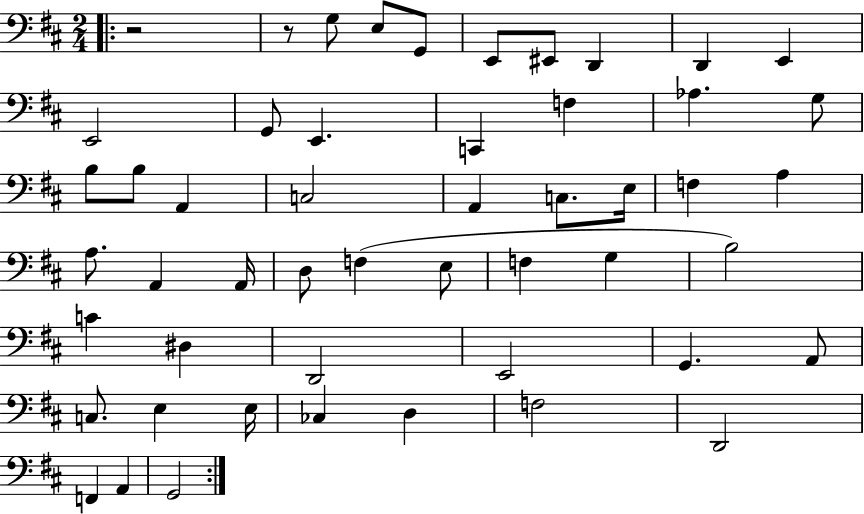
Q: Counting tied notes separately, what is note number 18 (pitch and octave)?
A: A2